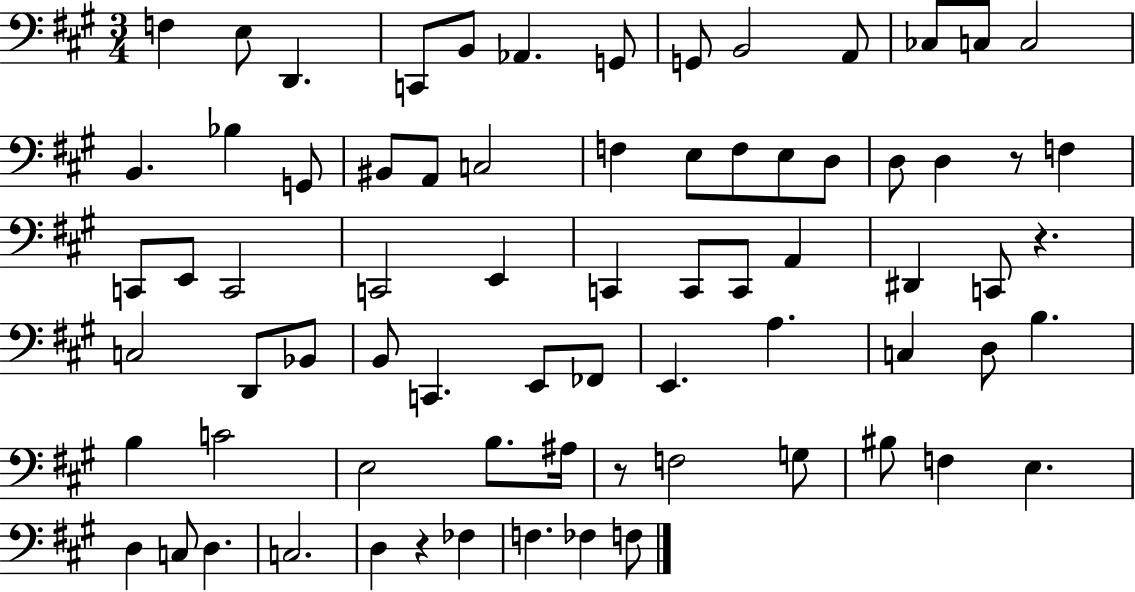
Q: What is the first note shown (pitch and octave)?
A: F3